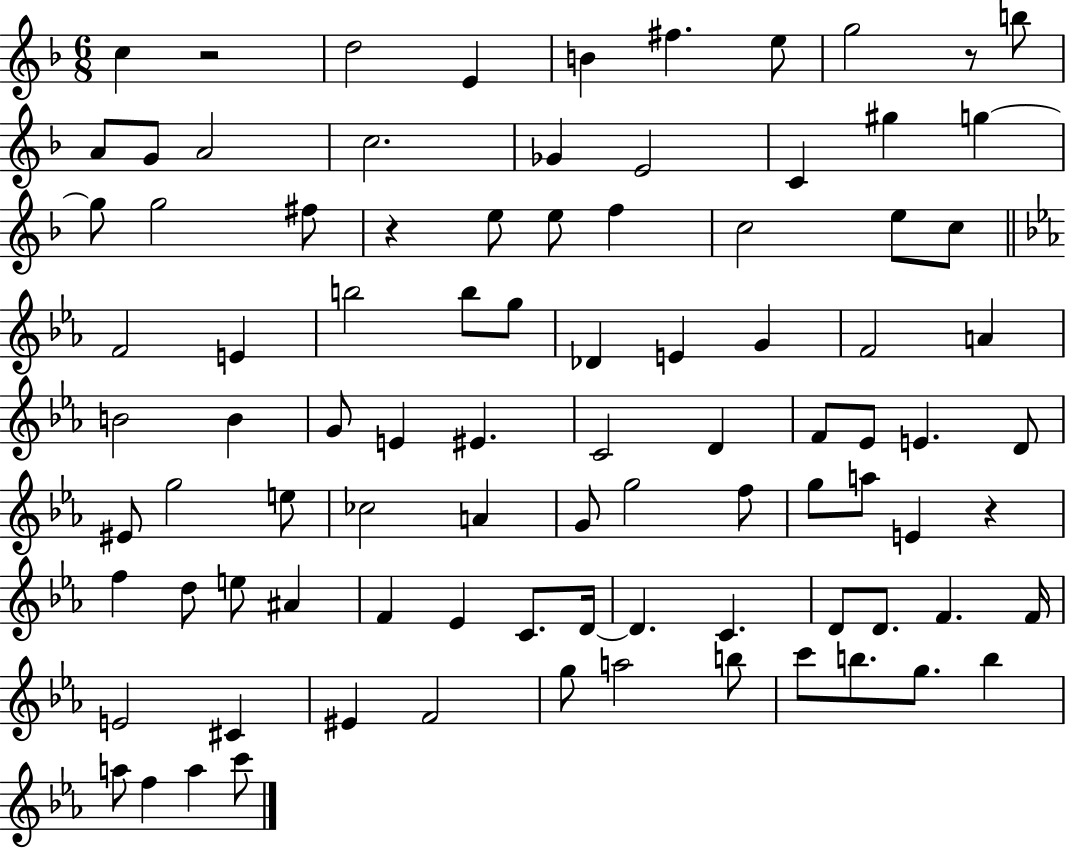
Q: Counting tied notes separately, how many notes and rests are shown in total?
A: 91